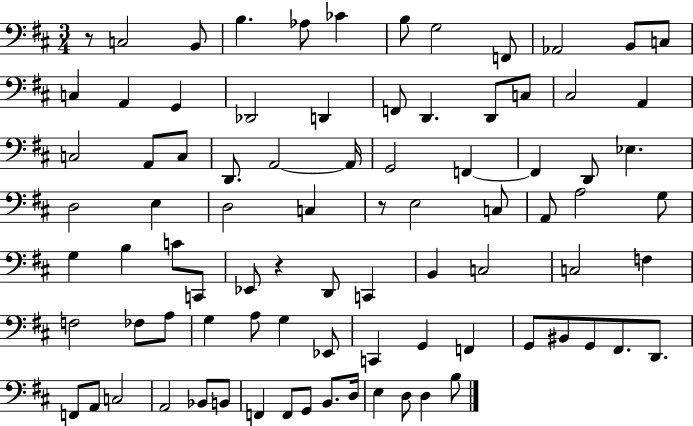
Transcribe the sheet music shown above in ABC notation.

X:1
T:
M:3/4
L:1/8
K:D clef=bass
z =C,4 B,, | B,3 _A, _C2 | B, G,4 =F,, | _A,,4 B,, =C, |
=C,2 A,,2 G,,2 | _D,,4 =D,,2 | =F,, D,,3 D,, =C, | C,4 A,,2 |
=C,4 A,, =C, | D,,3/2 A,,4- A,,/2 | G,,4 =F,,2- | =F,,2 D,, _E,3 |
D,4 E,2 | D,4 =C,2 | z E,4 =C, | A,, A,4 G, |
G,2 B,2 =C =C,, | _E,, z2 D,, =C,,2 | B,,2 =C,4 | =C,4 =F,2 |
=F,4 _F, A, | G,2 A, G,2 _E,, | =C,,2 G,,2 =F,,2 | G,, ^B,, G,, F,,3/2 D,,3/2 |
=F,, A,, =C,4 | A,,4 _B,, =B,, | =F,,2 =F,, G,, B,,3/2 D,/2 | E,2 D, D,2 B, |]